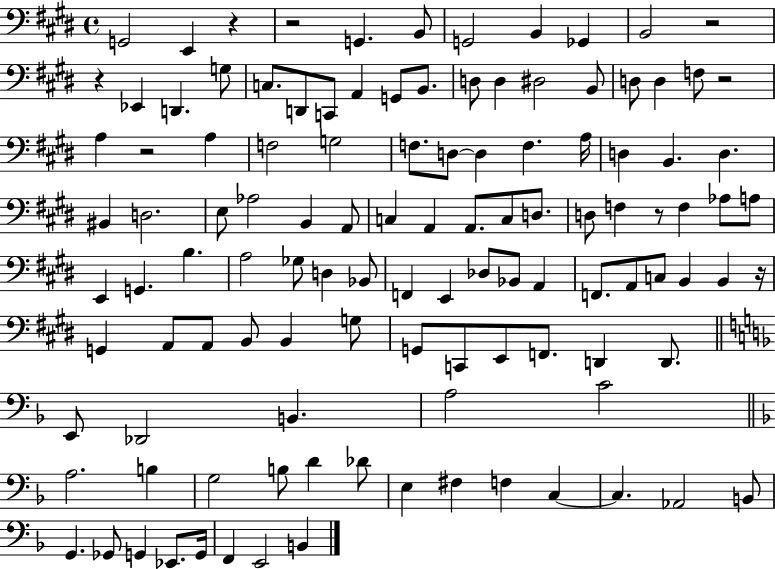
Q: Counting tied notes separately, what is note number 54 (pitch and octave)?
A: G2